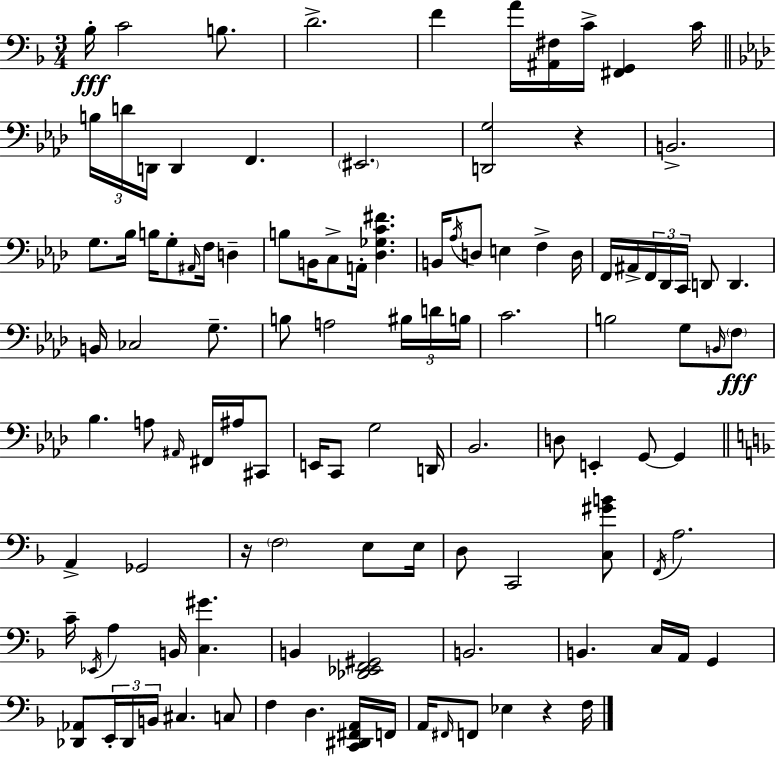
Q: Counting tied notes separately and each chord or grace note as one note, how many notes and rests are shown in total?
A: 111